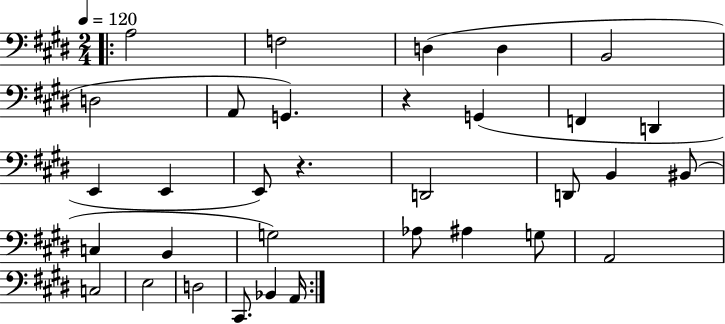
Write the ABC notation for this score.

X:1
T:
M:2/4
L:1/8
Q:1/4=120
K:E clef=bass
|: A,4 | =F,4 | (=D,2 =D,2 | B,,4 |
=D,4 | A,, =G,,3) | z2 (=G,,2 | =F,,2 =D,,2 |
E,,2 E,,2 | E,,) z3 | =D,,4 | =D,, B,,2 (^B,, |
=C,2 B,,2 | =G,4) | _A, ^A,2 =G, | A,,4 |
=C,4 | E,4 | =D,4 | C,,3/2 _B,,2 A,,/2 :|